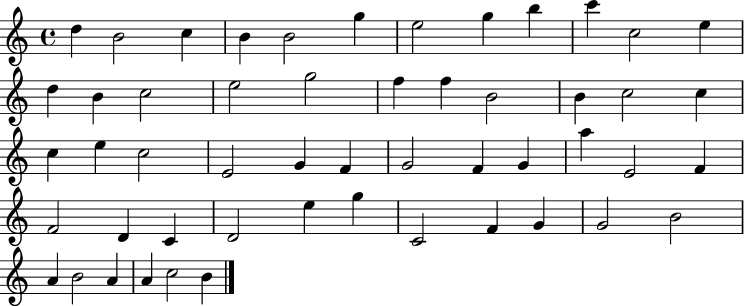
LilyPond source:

{
  \clef treble
  \time 4/4
  \defaultTimeSignature
  \key c \major
  d''4 b'2 c''4 | b'4 b'2 g''4 | e''2 g''4 b''4 | c'''4 c''2 e''4 | \break d''4 b'4 c''2 | e''2 g''2 | f''4 f''4 b'2 | b'4 c''2 c''4 | \break c''4 e''4 c''2 | e'2 g'4 f'4 | g'2 f'4 g'4 | a''4 e'2 f'4 | \break f'2 d'4 c'4 | d'2 e''4 g''4 | c'2 f'4 g'4 | g'2 b'2 | \break a'4 b'2 a'4 | a'4 c''2 b'4 | \bar "|."
}